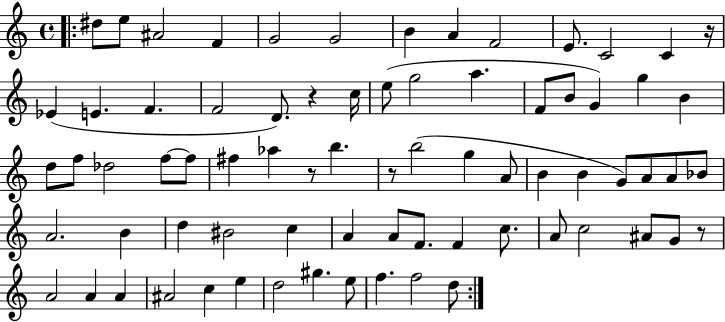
{
  \clef treble
  \time 4/4
  \defaultTimeSignature
  \key c \major
  \repeat volta 2 { \bar ".|:" dis''8 e''8 ais'2 f'4 | g'2 g'2 | b'4 a'4 f'2 | e'8. c'2 c'4 r16 | \break ees'4( e'4. f'4. | f'2 d'8.) r4 c''16 | e''8( g''2 a''4. | f'8 b'8 g'4) g''4 b'4 | \break d''8 f''8 des''2 f''8~ f''8 | fis''4 aes''4 r8 b''4. | r8 b''2( g''4 a'8 | b'4 b'4 g'8) a'8 a'8 bes'8 | \break a'2. b'4 | d''4 bis'2 c''4 | a'4 a'8 f'8. f'4 c''8. | a'8 c''2 ais'8 g'8 r8 | \break a'2 a'4 a'4 | ais'2 c''4 e''4 | d''2 gis''4. e''8 | f''4. f''2 d''8 | \break }
}